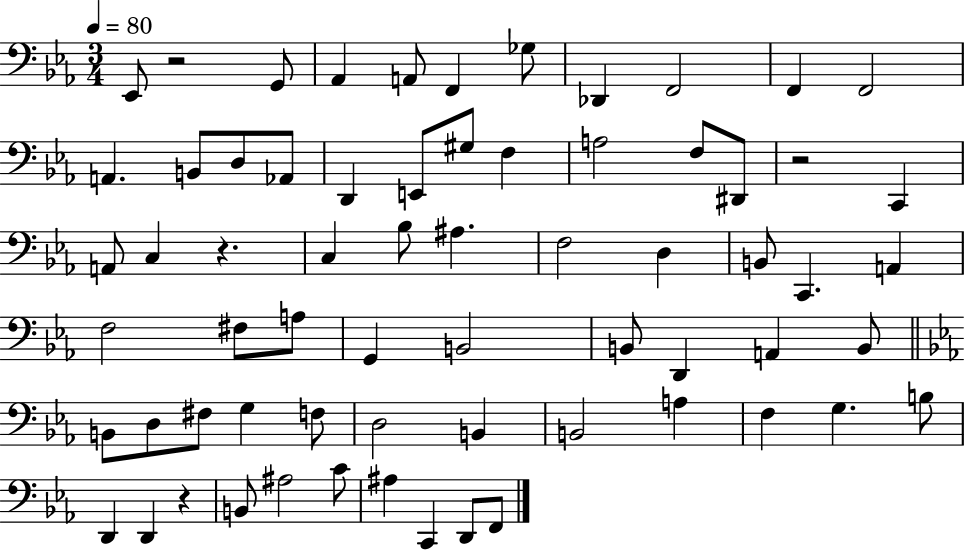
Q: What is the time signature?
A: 3/4